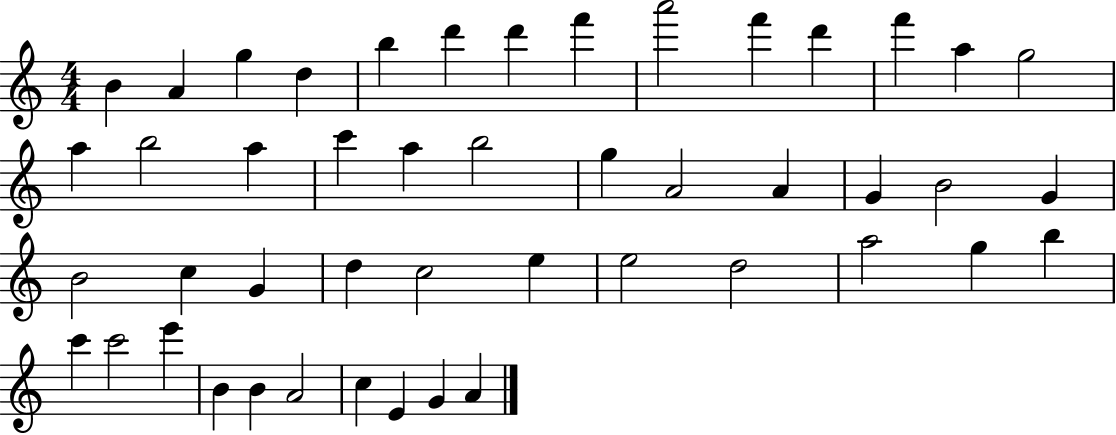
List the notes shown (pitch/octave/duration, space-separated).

B4/q A4/q G5/q D5/q B5/q D6/q D6/q F6/q A6/h F6/q D6/q F6/q A5/q G5/h A5/q B5/h A5/q C6/q A5/q B5/h G5/q A4/h A4/q G4/q B4/h G4/q B4/h C5/q G4/q D5/q C5/h E5/q E5/h D5/h A5/h G5/q B5/q C6/q C6/h E6/q B4/q B4/q A4/h C5/q E4/q G4/q A4/q